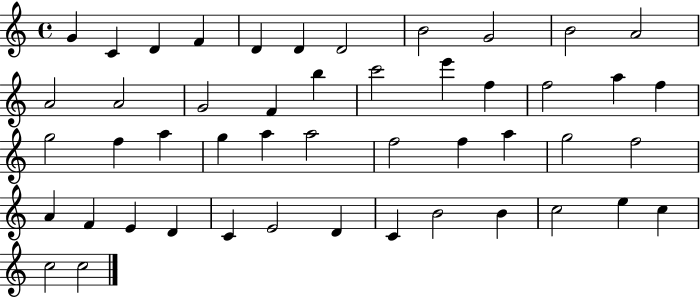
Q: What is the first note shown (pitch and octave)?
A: G4